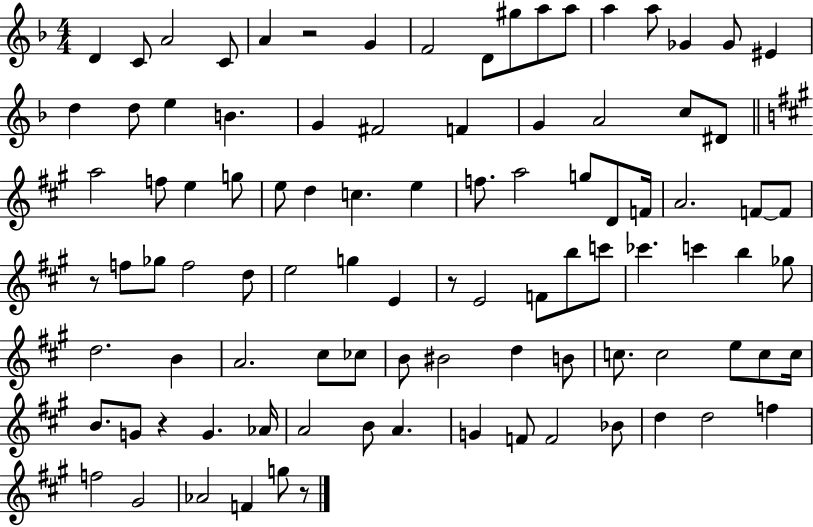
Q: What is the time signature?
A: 4/4